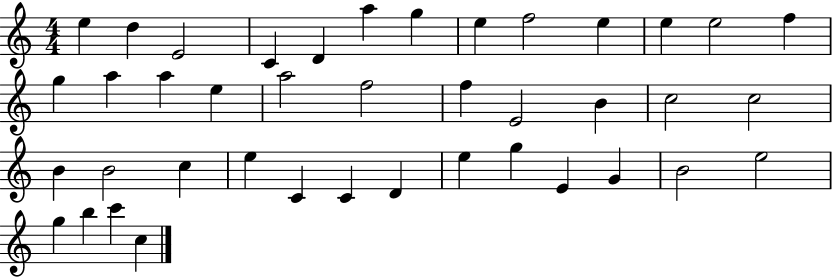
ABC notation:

X:1
T:
M:4/4
L:1/8
K:C
e2 d2 E4 | C2 D2 a2 g2 | e2 f4 e2 | e2 e4 f2 |
g2 a2 a2 e2 | a4 f4 | f2 E4 B2 | c4 c4 |
B2 B4 c2 | e2 C2 C2 D2 | e2 g2 E2 G2 | B4 e4 |
g2 b2 c'2 c2 |]